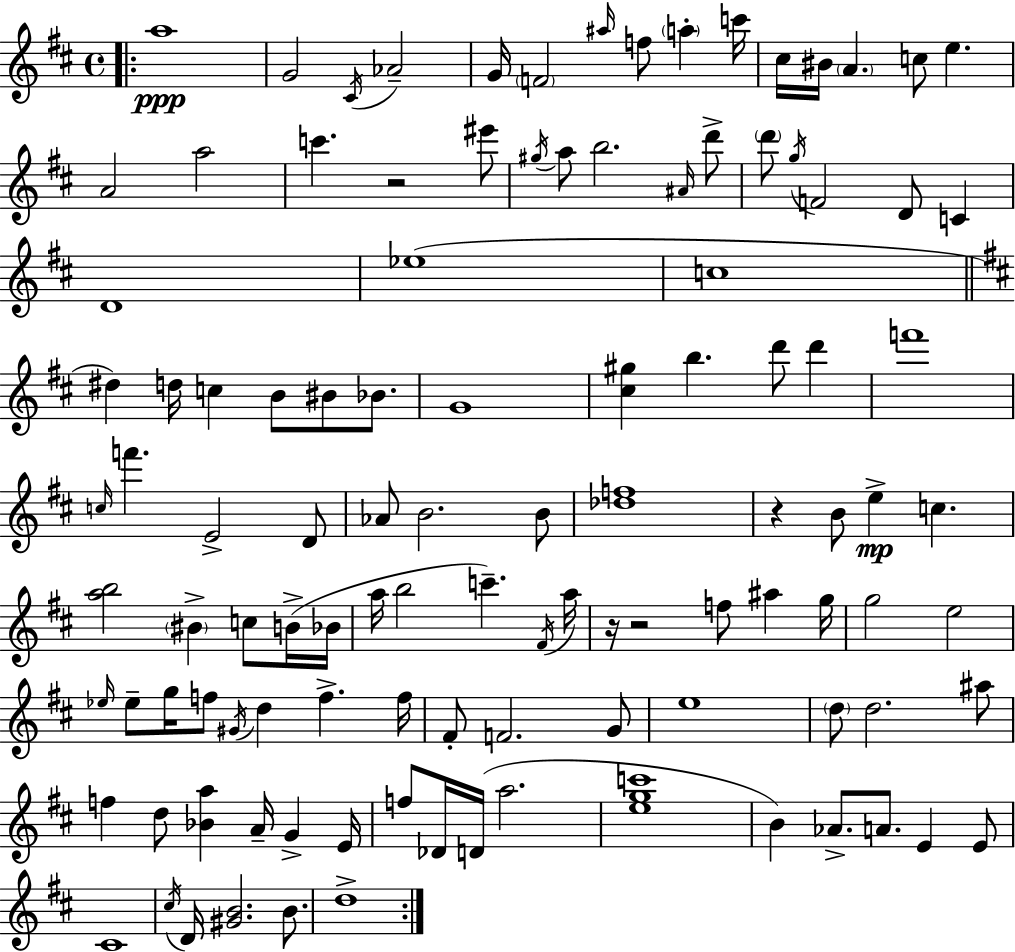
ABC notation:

X:1
T:
M:C
L:1/8
K:D
|: !ppp!a8 | G4 {/C/2} !tenuto!_A4 | G/2 =F4 {^a/2} =f .=a2 =c'/2 | c/2 ^B/2 A3 =c e3 |
A4 a4 | =c'3 z4 ^e' | {/^g/2} a b6 {^A/2} !accent!d' | d' {/g/2} =F4 D =C2 |
D8 | (_e8 | =c8 ||
K:Bm
^d2) =d/2 =c2 B ^B _B3/2 | G8 | [c^g]2 b3 d' d'2 | =f'8 |
{=c/2} =f'3 !accent!E4 D | _A B6 B | [_d=f]8 | z2 B !mp!!accent!e2 =c3 |
[ab]4 !accent!^B2 =c (!accent!=B/2 _B/2 | a/2 b4 !tenuto!=c'3) {/F/2} a/2 | z/2 z4 =f ^a2 g/2 | g4 e4 |
{_e/2} !tenuto!_e g/2 =f {/^G/2} d2 !accent!=f3 =f/2 | .F =F6 G | e8 | d d6 ^a |
=f2 d [_Ba]2 !tenuto!A/2 !accent!G2 E/2 | =f _D/2 (=D/2 a6 | [eg=c']8 | B2) !accent!_A3/2 =A3/2 E2 E |
C8 | {/c/2} D/2 [^GB]6 B3/2 | !accent!d8 :|